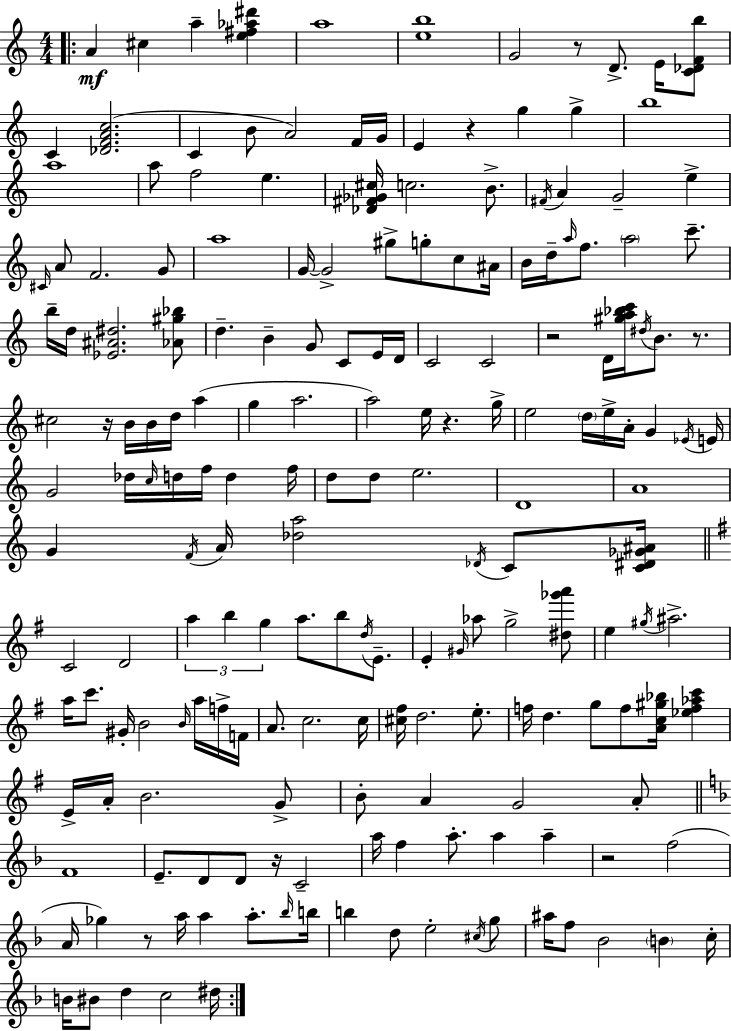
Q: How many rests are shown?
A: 9